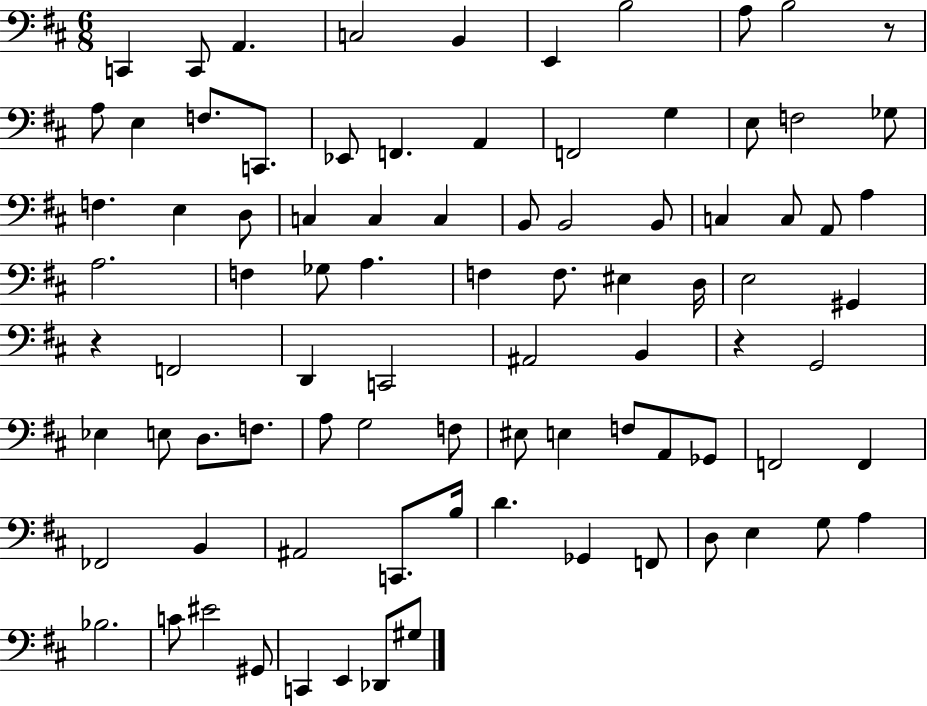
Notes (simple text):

C2/q C2/e A2/q. C3/h B2/q E2/q B3/h A3/e B3/h R/e A3/e E3/q F3/e. C2/e. Eb2/e F2/q. A2/q F2/h G3/q E3/e F3/h Gb3/e F3/q. E3/q D3/e C3/q C3/q C3/q B2/e B2/h B2/e C3/q C3/e A2/e A3/q A3/h. F3/q Gb3/e A3/q. F3/q F3/e. E#3/q D3/s E3/h G#2/q R/q F2/h D2/q C2/h A#2/h B2/q R/q G2/h Eb3/q E3/e D3/e. F3/e. A3/e G3/h F3/e E#3/e E3/q F3/e A2/e Gb2/e F2/h F2/q Fb2/h B2/q A#2/h C2/e. B3/s D4/q. Gb2/q F2/e D3/e E3/q G3/e A3/q Bb3/h. C4/e E#4/h G#2/e C2/q E2/q Db2/e G#3/e